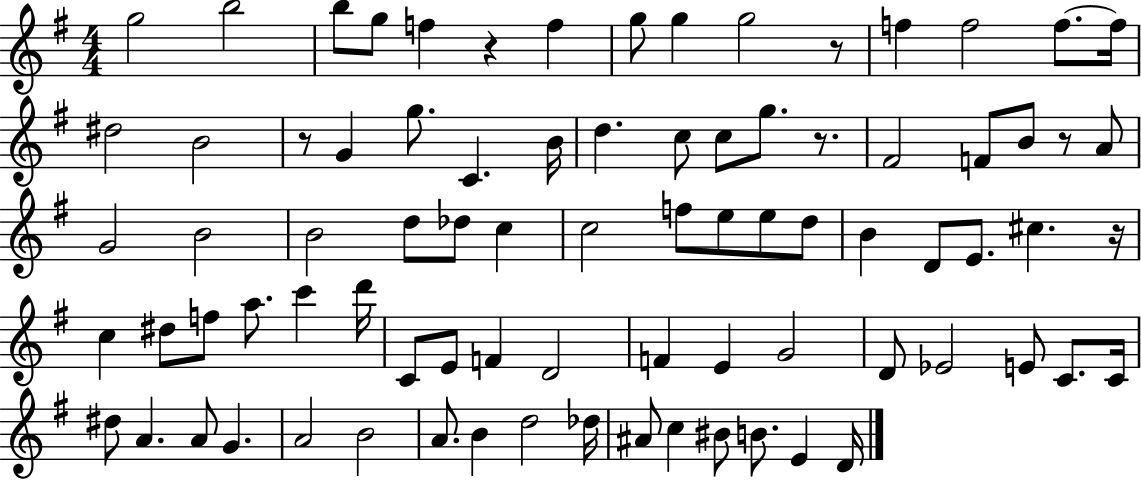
G5/h B5/h B5/e G5/e F5/q R/q F5/q G5/e G5/q G5/h R/e F5/q F5/h F5/e. F5/s D#5/h B4/h R/e G4/q G5/e. C4/q. B4/s D5/q. C5/e C5/e G5/e. R/e. F#4/h F4/e B4/e R/e A4/e G4/h B4/h B4/h D5/e Db5/e C5/q C5/h F5/e E5/e E5/e D5/e B4/q D4/e E4/e. C#5/q. R/s C5/q D#5/e F5/e A5/e. C6/q D6/s C4/e E4/e F4/q D4/h F4/q E4/q G4/h D4/e Eb4/h E4/e C4/e. C4/s D#5/e A4/q. A4/e G4/q. A4/h B4/h A4/e. B4/q D5/h Db5/s A#4/e C5/q B#4/e B4/e. E4/q D4/s